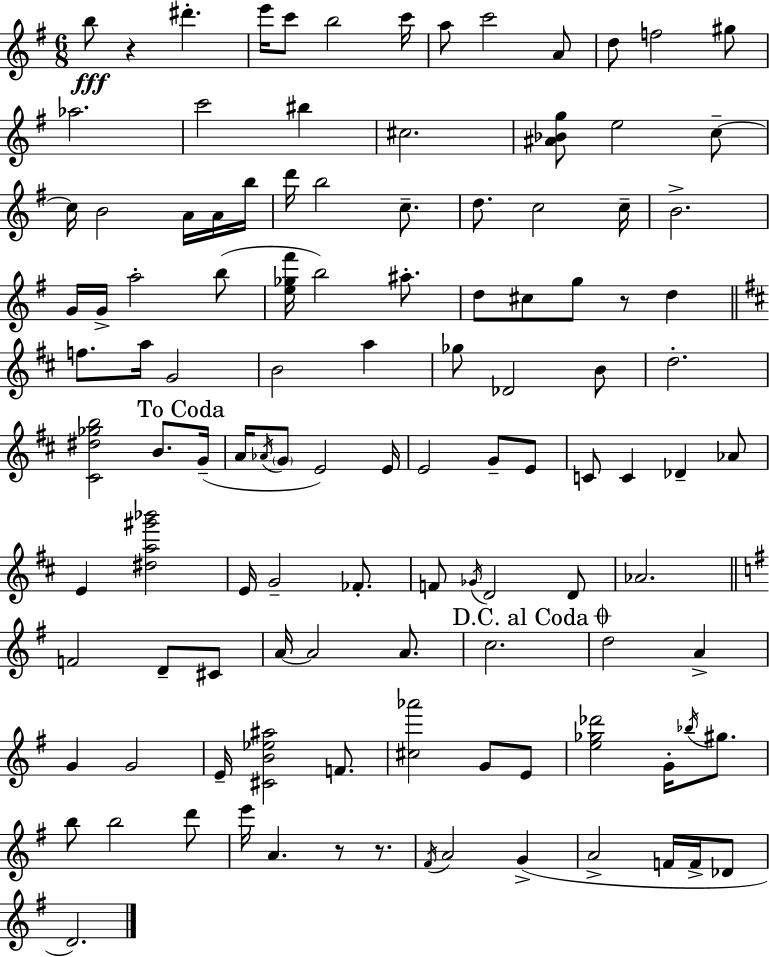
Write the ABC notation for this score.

X:1
T:
M:6/8
L:1/8
K:Em
!fff!b z2 .^d'3 | e'/2 c' b4 c'/2 | a c'4 A | d =f4 ^g |
_a6 | c'4 ^b2 | ^c6 | [^A_Bg] e4 !tenuto!c- |
c/2 B4 A/2 A/2 b/2 | d'/2 b4 !tenuto!c3/2 | d3/2 c4 !tenuto!c/2 | !accent!B6 |
G/2 !accent!G/2 .a4 (b | [e_gf']/2 b4) .^a3/2 | d ^c g z d2 ||
K:D
=f3/2 a/2 G4 | B4 a2 | _g _D4 B | .d6 |
[C^d_gb]4 B3/2 (!tenuto!=G/2 "^To Coda"| A/2 {/_A/2} G E4) E/2 | E4 !tenuto!G E | =C =C2 !tenuto!_D2 _A |
E2 [^da^g'_b']4 | E/2 !tenuto!G4 ._F3/2 | =F {/_G/2} D4 D | _A6 ||
K:Em
=F4 !tenuto!D ^C | A/2- A4 A3/2 | c6 "^D.C. al Coda"| !coda!d4 !accent!A2 |
G2 G4 | !tenuto!E/2 [^CB_e^a]4 =F3/2 | [^c_a']4 G E | [e_g_d']4 .=G/2 {/_b/2} ^g3/2 |
b b4 d' | e'/2 A3 z z3/2 | {/F/2} A4 (!accent!G2 | !accent!A4 =F/2 !accent!=F/2 _D |
D6) |]